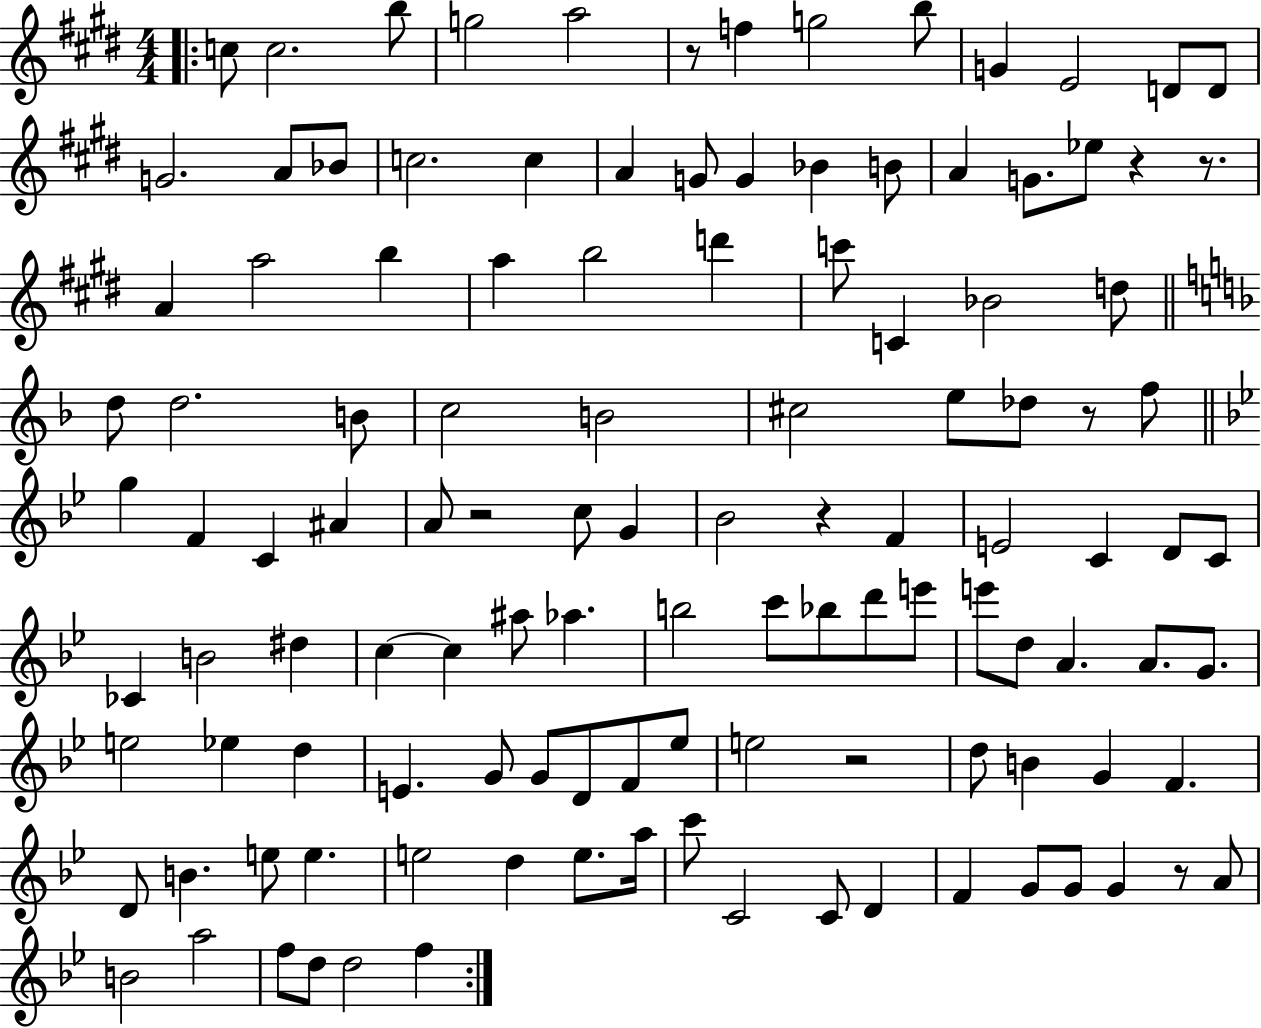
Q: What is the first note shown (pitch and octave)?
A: C5